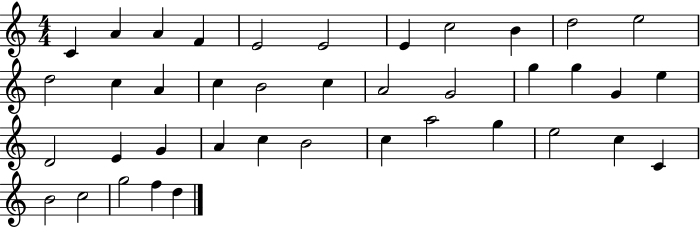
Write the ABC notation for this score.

X:1
T:
M:4/4
L:1/8
K:C
C2 A2 A2 F2 | E4 E4 | E2 c4 B2 | d4 e4 |
d4 c2 A2 | c2 B4 c2 | A4 G4 | g2 g2 G2 e2 |
D4 E2 G2 | A2 c2 B4 | c2 a4 g2 | e4 c2 C2 |
B4 c4 | g4 f2 d2 |]